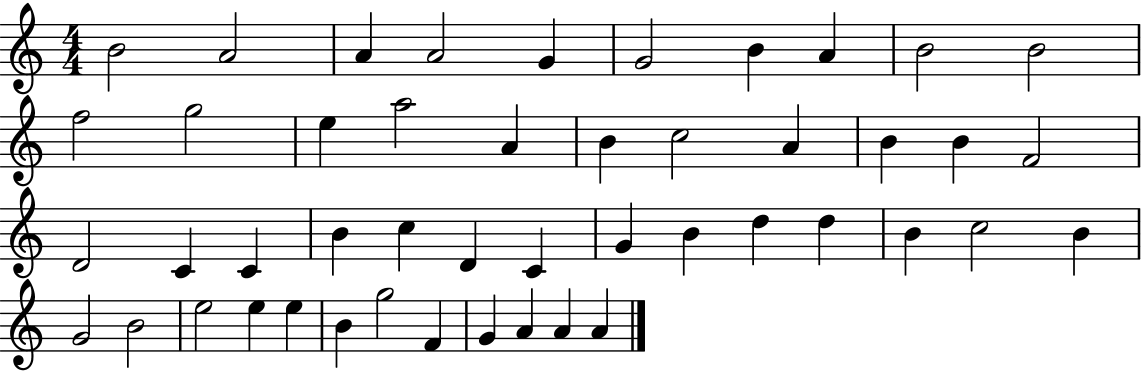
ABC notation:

X:1
T:
M:4/4
L:1/8
K:C
B4 A4 | A2 A4 G2 | G4 B2 A2 | B4 B4 |
f4 g4 | e2 a4 A2 | B2 c4 A2 | B2 B2 F4 |
D4 C2 C2 | B2 c2 D2 C2 | G2 B2 d2 d2 | B2 c4 B2 |
G4 B4 | e4 e2 e2 | B2 g4 F2 | G2 A2 A2 A2 |]